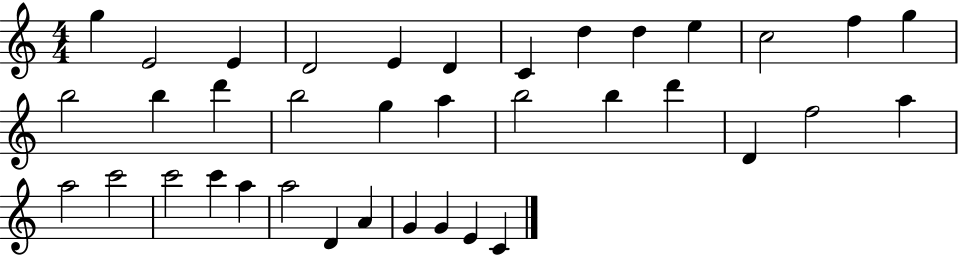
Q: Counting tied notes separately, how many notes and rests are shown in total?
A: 37